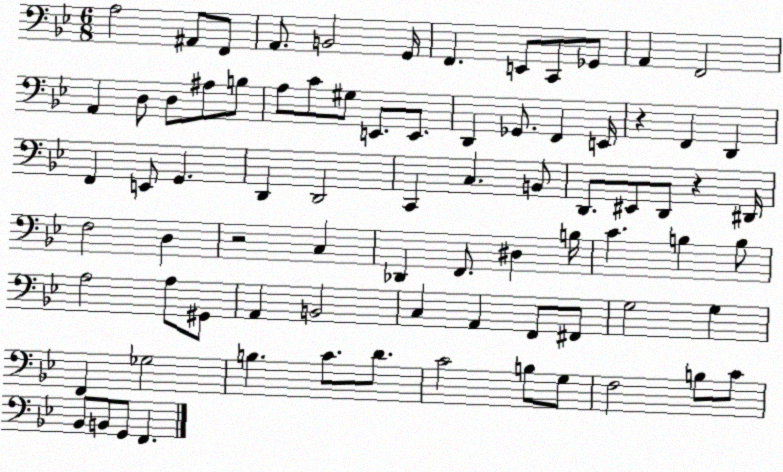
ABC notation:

X:1
T:
M:6/8
L:1/8
K:Bb clef=bass
A,4 ^A,, F,, | A,,3/2 =B,,4 G,,/2 | F,,3 =E,, C,, _G,, | A,,2 F,,4 |
A,,2 D, D, ^A, =B, | A, C ^G, =E,,3/2 =E,,3/2 | D,,2 _G,,3/2 F,,2 =E,,/2 | z2 F,,2 D,,2 |
F,,2 =E,, G,,3 | D,,2 D,,4 | C,,2 C,3 =B,, | D,,3/2 ^E,, D,, z2 ^D,,/2 |
F,4 D,2 | z4 C,2 | _D,,2 F,,3/2 ^D,2 =B,/2 | C3 =B,2 =B, |
A,4 A, ^G,, | A,,2 =B,,4 | C,2 A,,2 F,, ^F,, | G,4 G,2 |
F,,2 _G,4 | =B,3 C3/2 D3/2 | C4 =B, G, | F,4 =B, C |
B,, =B,, G,, F,,3 |]